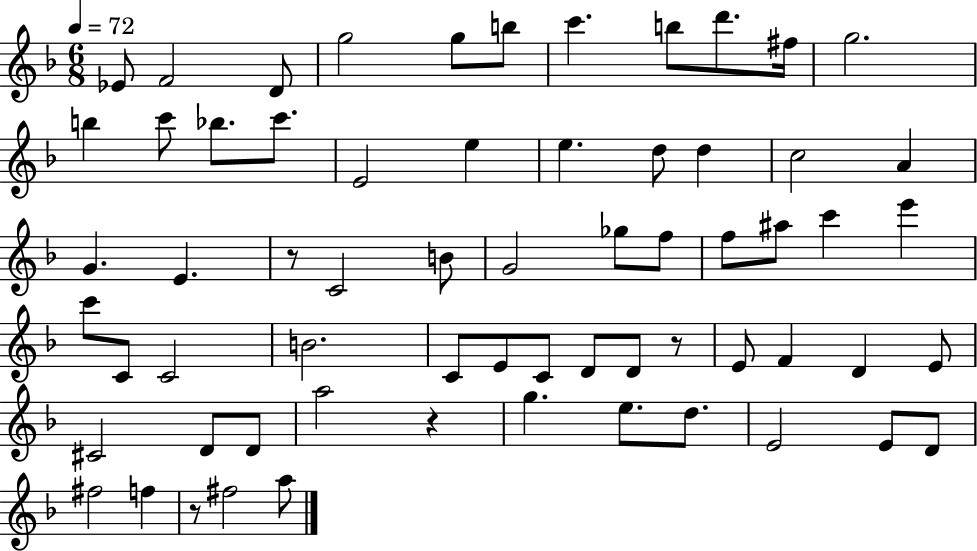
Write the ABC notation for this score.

X:1
T:
M:6/8
L:1/8
Q:1/4=72
K:F
_E F4 D | g4 g =b | c'3 =b d'3/2 ^f/2 | g6 |
=b2 c' _b3/2 c'3/2 | E4 e2 | e3 d d2 | c4 A2 |
G3 E3 | z C4 =B | G4 _g f | f ^a c'2 e'2 |
c' C C4 | =B6 | C E C D D z | E F2 D2 E |
^C4 D D | a4 z2 | g3 e3/2 d3/2 | E4 E D |
^f4 =f2 | z ^f4 a |]